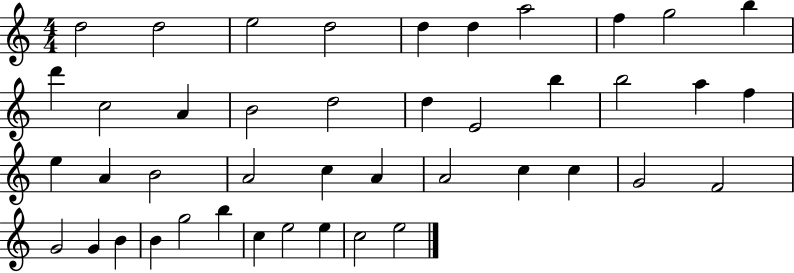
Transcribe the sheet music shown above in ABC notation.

X:1
T:
M:4/4
L:1/8
K:C
d4 d4 | e4 d4 | d2 d2 a4 | f2 g4 b2 |
d'2 c4 A2 | B4 d4 | d2 E4 b2 | b4 a2 f2 |
e2 A2 B4 | A4 c2 A2 | A4 c2 c2 | G4 F4 |
G4 G2 B2 | B2 g4 b2 | c2 e4 e2 | c4 e4 |]